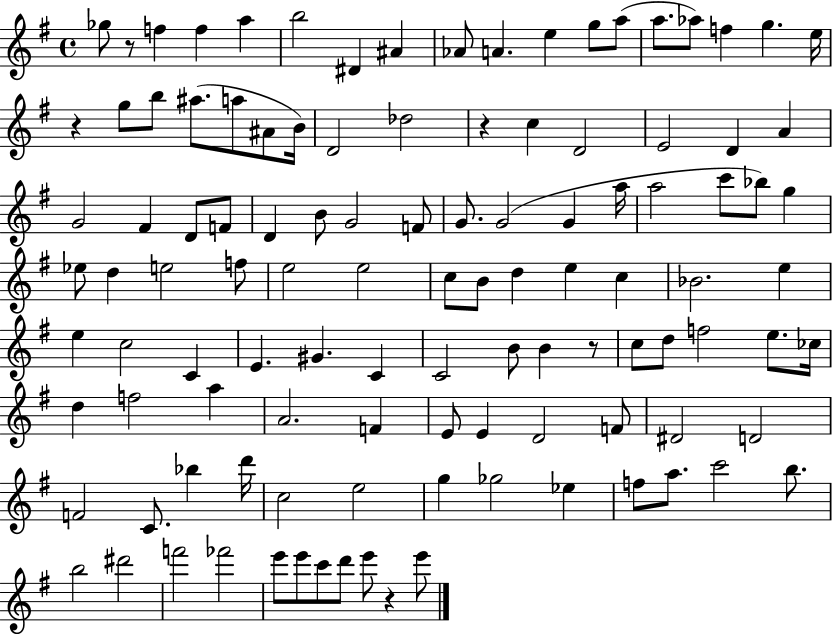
Gb5/e R/e F5/q F5/q A5/q B5/h D#4/q A#4/q Ab4/e A4/q. E5/q G5/e A5/e A5/e. Ab5/e F5/q G5/q. E5/s R/q G5/e B5/e A#5/e. A5/e A#4/e B4/s D4/h Db5/h R/q C5/q D4/h E4/h D4/q A4/q G4/h F#4/q D4/e F4/e D4/q B4/e G4/h F4/e G4/e. G4/h G4/q A5/s A5/h C6/e Bb5/e G5/q Eb5/e D5/q E5/h F5/e E5/h E5/h C5/e B4/e D5/q E5/q C5/q Bb4/h. E5/q E5/q C5/h C4/q E4/q. G#4/q. C4/q C4/h B4/e B4/q R/e C5/e D5/e F5/h E5/e. Cb5/s D5/q F5/h A5/q A4/h. F4/q E4/e E4/q D4/h F4/e D#4/h D4/h F4/h C4/e. Bb5/q D6/s C5/h E5/h G5/q Gb5/h Eb5/q F5/e A5/e. C6/h B5/e. B5/h D#6/h F6/h Fb6/h E6/e E6/e C6/e D6/e E6/e R/q E6/e